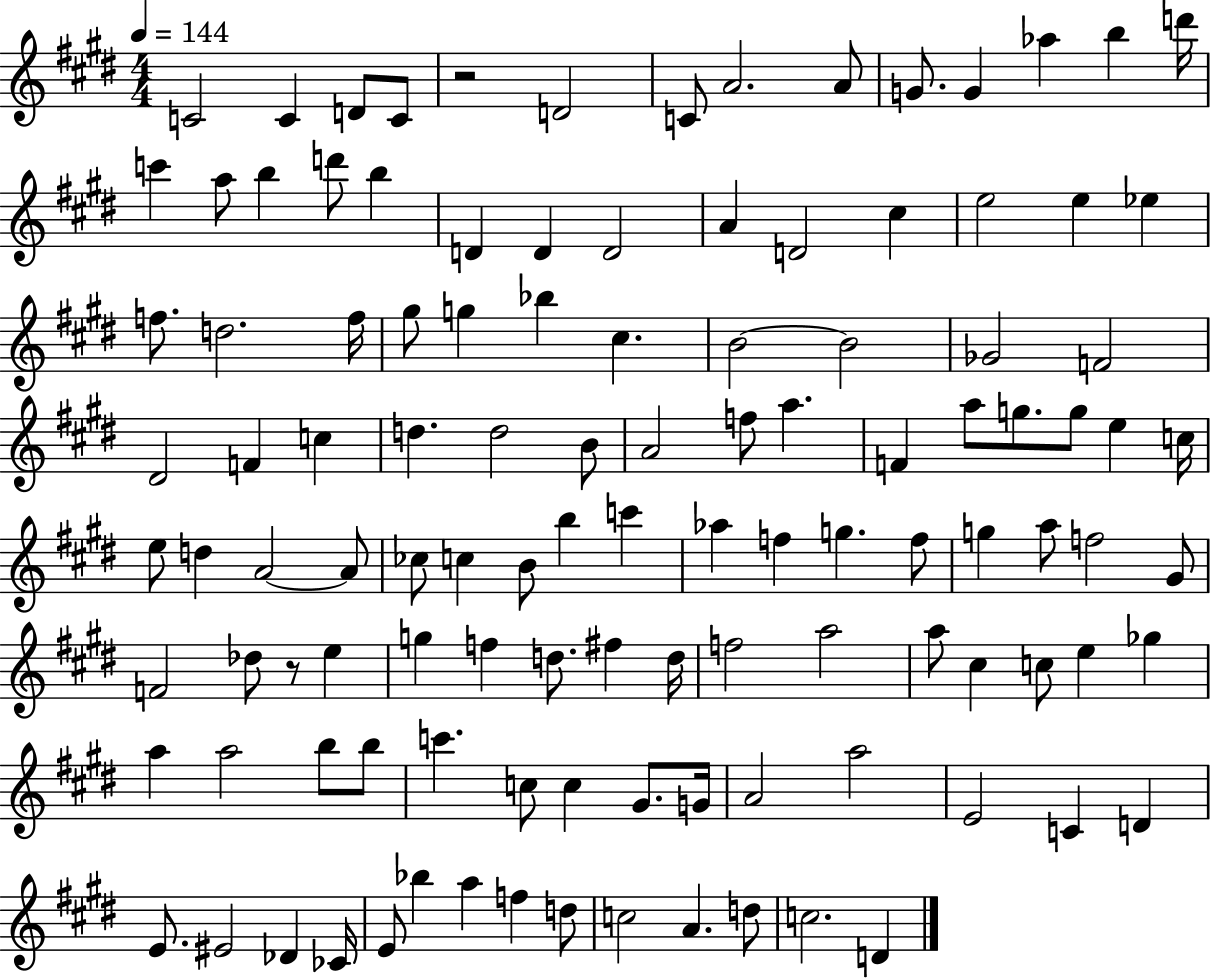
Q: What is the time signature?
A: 4/4